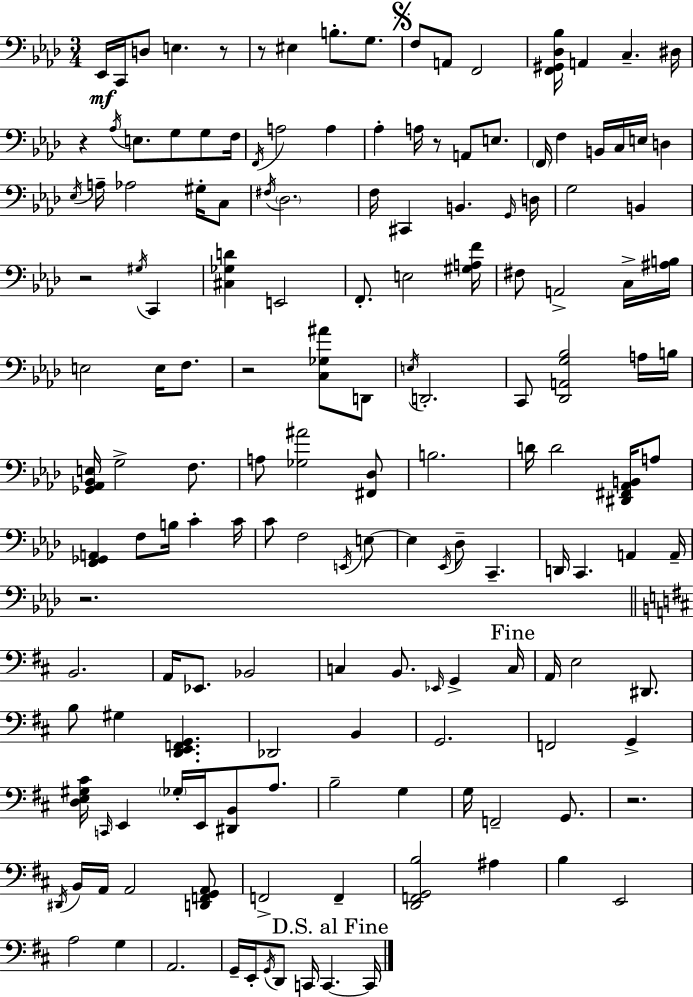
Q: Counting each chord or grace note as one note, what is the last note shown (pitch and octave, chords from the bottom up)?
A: C2